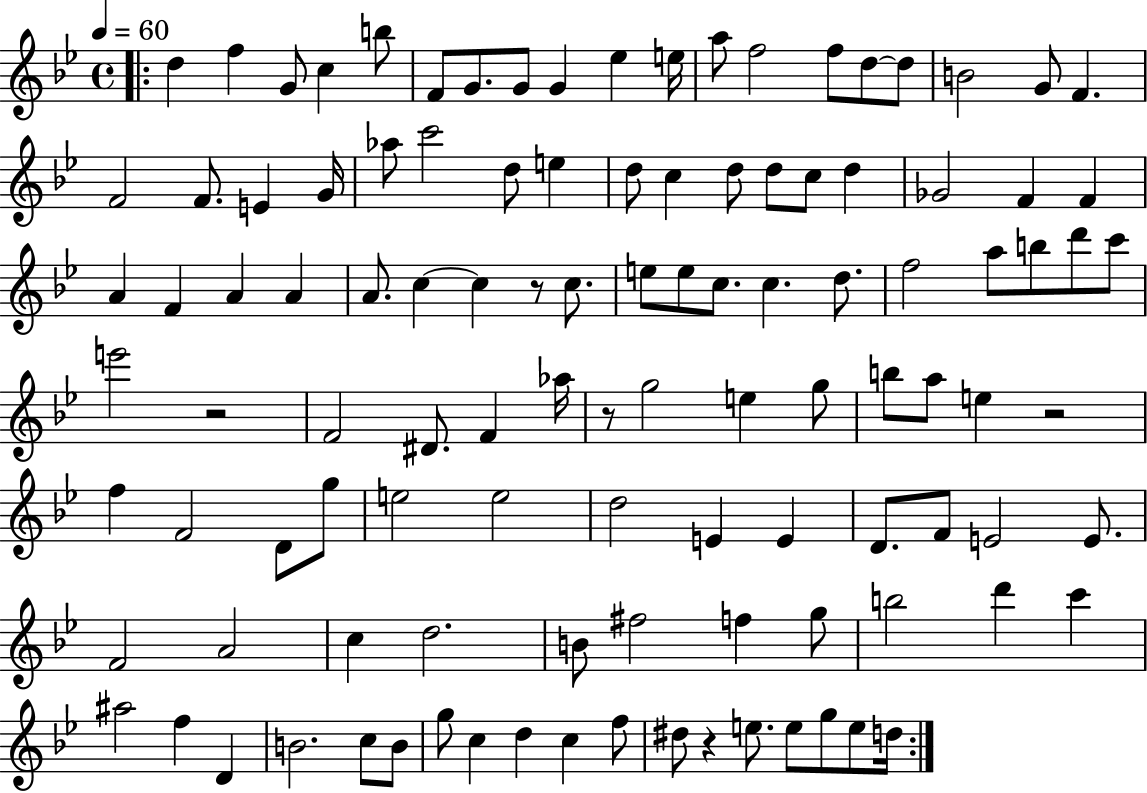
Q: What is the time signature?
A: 4/4